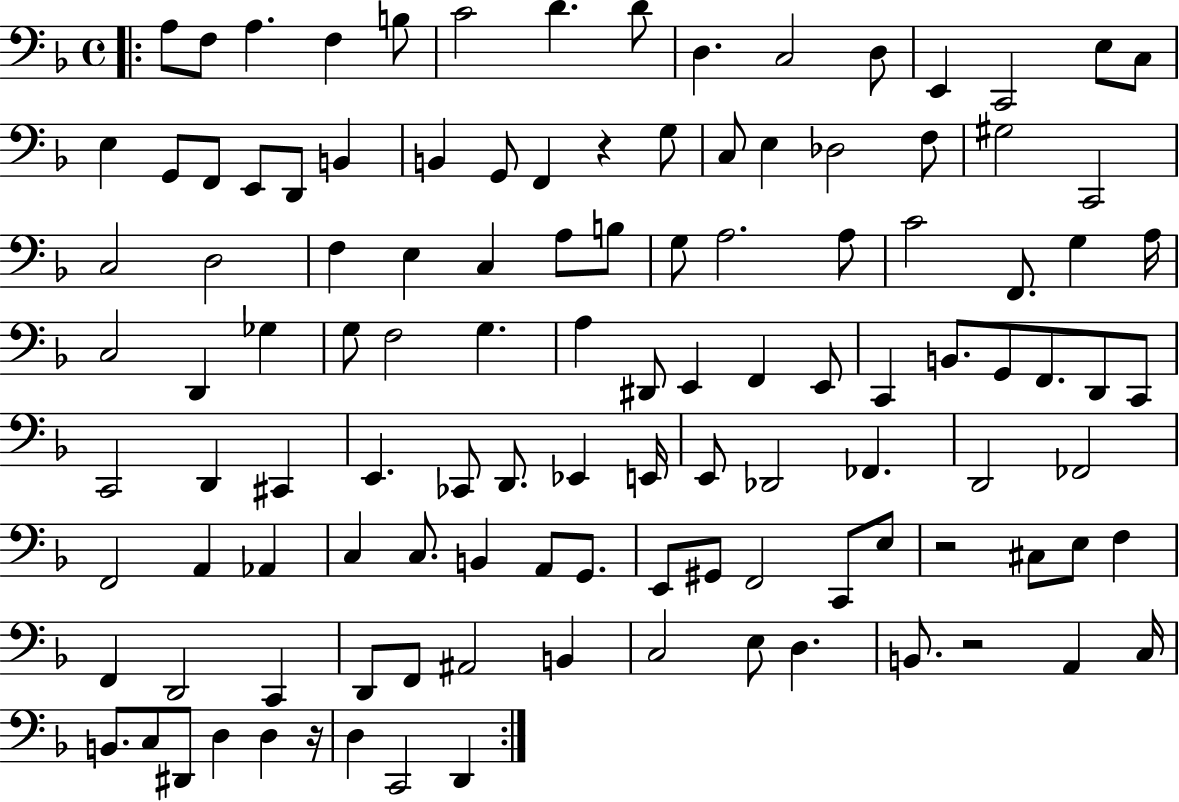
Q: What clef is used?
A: bass